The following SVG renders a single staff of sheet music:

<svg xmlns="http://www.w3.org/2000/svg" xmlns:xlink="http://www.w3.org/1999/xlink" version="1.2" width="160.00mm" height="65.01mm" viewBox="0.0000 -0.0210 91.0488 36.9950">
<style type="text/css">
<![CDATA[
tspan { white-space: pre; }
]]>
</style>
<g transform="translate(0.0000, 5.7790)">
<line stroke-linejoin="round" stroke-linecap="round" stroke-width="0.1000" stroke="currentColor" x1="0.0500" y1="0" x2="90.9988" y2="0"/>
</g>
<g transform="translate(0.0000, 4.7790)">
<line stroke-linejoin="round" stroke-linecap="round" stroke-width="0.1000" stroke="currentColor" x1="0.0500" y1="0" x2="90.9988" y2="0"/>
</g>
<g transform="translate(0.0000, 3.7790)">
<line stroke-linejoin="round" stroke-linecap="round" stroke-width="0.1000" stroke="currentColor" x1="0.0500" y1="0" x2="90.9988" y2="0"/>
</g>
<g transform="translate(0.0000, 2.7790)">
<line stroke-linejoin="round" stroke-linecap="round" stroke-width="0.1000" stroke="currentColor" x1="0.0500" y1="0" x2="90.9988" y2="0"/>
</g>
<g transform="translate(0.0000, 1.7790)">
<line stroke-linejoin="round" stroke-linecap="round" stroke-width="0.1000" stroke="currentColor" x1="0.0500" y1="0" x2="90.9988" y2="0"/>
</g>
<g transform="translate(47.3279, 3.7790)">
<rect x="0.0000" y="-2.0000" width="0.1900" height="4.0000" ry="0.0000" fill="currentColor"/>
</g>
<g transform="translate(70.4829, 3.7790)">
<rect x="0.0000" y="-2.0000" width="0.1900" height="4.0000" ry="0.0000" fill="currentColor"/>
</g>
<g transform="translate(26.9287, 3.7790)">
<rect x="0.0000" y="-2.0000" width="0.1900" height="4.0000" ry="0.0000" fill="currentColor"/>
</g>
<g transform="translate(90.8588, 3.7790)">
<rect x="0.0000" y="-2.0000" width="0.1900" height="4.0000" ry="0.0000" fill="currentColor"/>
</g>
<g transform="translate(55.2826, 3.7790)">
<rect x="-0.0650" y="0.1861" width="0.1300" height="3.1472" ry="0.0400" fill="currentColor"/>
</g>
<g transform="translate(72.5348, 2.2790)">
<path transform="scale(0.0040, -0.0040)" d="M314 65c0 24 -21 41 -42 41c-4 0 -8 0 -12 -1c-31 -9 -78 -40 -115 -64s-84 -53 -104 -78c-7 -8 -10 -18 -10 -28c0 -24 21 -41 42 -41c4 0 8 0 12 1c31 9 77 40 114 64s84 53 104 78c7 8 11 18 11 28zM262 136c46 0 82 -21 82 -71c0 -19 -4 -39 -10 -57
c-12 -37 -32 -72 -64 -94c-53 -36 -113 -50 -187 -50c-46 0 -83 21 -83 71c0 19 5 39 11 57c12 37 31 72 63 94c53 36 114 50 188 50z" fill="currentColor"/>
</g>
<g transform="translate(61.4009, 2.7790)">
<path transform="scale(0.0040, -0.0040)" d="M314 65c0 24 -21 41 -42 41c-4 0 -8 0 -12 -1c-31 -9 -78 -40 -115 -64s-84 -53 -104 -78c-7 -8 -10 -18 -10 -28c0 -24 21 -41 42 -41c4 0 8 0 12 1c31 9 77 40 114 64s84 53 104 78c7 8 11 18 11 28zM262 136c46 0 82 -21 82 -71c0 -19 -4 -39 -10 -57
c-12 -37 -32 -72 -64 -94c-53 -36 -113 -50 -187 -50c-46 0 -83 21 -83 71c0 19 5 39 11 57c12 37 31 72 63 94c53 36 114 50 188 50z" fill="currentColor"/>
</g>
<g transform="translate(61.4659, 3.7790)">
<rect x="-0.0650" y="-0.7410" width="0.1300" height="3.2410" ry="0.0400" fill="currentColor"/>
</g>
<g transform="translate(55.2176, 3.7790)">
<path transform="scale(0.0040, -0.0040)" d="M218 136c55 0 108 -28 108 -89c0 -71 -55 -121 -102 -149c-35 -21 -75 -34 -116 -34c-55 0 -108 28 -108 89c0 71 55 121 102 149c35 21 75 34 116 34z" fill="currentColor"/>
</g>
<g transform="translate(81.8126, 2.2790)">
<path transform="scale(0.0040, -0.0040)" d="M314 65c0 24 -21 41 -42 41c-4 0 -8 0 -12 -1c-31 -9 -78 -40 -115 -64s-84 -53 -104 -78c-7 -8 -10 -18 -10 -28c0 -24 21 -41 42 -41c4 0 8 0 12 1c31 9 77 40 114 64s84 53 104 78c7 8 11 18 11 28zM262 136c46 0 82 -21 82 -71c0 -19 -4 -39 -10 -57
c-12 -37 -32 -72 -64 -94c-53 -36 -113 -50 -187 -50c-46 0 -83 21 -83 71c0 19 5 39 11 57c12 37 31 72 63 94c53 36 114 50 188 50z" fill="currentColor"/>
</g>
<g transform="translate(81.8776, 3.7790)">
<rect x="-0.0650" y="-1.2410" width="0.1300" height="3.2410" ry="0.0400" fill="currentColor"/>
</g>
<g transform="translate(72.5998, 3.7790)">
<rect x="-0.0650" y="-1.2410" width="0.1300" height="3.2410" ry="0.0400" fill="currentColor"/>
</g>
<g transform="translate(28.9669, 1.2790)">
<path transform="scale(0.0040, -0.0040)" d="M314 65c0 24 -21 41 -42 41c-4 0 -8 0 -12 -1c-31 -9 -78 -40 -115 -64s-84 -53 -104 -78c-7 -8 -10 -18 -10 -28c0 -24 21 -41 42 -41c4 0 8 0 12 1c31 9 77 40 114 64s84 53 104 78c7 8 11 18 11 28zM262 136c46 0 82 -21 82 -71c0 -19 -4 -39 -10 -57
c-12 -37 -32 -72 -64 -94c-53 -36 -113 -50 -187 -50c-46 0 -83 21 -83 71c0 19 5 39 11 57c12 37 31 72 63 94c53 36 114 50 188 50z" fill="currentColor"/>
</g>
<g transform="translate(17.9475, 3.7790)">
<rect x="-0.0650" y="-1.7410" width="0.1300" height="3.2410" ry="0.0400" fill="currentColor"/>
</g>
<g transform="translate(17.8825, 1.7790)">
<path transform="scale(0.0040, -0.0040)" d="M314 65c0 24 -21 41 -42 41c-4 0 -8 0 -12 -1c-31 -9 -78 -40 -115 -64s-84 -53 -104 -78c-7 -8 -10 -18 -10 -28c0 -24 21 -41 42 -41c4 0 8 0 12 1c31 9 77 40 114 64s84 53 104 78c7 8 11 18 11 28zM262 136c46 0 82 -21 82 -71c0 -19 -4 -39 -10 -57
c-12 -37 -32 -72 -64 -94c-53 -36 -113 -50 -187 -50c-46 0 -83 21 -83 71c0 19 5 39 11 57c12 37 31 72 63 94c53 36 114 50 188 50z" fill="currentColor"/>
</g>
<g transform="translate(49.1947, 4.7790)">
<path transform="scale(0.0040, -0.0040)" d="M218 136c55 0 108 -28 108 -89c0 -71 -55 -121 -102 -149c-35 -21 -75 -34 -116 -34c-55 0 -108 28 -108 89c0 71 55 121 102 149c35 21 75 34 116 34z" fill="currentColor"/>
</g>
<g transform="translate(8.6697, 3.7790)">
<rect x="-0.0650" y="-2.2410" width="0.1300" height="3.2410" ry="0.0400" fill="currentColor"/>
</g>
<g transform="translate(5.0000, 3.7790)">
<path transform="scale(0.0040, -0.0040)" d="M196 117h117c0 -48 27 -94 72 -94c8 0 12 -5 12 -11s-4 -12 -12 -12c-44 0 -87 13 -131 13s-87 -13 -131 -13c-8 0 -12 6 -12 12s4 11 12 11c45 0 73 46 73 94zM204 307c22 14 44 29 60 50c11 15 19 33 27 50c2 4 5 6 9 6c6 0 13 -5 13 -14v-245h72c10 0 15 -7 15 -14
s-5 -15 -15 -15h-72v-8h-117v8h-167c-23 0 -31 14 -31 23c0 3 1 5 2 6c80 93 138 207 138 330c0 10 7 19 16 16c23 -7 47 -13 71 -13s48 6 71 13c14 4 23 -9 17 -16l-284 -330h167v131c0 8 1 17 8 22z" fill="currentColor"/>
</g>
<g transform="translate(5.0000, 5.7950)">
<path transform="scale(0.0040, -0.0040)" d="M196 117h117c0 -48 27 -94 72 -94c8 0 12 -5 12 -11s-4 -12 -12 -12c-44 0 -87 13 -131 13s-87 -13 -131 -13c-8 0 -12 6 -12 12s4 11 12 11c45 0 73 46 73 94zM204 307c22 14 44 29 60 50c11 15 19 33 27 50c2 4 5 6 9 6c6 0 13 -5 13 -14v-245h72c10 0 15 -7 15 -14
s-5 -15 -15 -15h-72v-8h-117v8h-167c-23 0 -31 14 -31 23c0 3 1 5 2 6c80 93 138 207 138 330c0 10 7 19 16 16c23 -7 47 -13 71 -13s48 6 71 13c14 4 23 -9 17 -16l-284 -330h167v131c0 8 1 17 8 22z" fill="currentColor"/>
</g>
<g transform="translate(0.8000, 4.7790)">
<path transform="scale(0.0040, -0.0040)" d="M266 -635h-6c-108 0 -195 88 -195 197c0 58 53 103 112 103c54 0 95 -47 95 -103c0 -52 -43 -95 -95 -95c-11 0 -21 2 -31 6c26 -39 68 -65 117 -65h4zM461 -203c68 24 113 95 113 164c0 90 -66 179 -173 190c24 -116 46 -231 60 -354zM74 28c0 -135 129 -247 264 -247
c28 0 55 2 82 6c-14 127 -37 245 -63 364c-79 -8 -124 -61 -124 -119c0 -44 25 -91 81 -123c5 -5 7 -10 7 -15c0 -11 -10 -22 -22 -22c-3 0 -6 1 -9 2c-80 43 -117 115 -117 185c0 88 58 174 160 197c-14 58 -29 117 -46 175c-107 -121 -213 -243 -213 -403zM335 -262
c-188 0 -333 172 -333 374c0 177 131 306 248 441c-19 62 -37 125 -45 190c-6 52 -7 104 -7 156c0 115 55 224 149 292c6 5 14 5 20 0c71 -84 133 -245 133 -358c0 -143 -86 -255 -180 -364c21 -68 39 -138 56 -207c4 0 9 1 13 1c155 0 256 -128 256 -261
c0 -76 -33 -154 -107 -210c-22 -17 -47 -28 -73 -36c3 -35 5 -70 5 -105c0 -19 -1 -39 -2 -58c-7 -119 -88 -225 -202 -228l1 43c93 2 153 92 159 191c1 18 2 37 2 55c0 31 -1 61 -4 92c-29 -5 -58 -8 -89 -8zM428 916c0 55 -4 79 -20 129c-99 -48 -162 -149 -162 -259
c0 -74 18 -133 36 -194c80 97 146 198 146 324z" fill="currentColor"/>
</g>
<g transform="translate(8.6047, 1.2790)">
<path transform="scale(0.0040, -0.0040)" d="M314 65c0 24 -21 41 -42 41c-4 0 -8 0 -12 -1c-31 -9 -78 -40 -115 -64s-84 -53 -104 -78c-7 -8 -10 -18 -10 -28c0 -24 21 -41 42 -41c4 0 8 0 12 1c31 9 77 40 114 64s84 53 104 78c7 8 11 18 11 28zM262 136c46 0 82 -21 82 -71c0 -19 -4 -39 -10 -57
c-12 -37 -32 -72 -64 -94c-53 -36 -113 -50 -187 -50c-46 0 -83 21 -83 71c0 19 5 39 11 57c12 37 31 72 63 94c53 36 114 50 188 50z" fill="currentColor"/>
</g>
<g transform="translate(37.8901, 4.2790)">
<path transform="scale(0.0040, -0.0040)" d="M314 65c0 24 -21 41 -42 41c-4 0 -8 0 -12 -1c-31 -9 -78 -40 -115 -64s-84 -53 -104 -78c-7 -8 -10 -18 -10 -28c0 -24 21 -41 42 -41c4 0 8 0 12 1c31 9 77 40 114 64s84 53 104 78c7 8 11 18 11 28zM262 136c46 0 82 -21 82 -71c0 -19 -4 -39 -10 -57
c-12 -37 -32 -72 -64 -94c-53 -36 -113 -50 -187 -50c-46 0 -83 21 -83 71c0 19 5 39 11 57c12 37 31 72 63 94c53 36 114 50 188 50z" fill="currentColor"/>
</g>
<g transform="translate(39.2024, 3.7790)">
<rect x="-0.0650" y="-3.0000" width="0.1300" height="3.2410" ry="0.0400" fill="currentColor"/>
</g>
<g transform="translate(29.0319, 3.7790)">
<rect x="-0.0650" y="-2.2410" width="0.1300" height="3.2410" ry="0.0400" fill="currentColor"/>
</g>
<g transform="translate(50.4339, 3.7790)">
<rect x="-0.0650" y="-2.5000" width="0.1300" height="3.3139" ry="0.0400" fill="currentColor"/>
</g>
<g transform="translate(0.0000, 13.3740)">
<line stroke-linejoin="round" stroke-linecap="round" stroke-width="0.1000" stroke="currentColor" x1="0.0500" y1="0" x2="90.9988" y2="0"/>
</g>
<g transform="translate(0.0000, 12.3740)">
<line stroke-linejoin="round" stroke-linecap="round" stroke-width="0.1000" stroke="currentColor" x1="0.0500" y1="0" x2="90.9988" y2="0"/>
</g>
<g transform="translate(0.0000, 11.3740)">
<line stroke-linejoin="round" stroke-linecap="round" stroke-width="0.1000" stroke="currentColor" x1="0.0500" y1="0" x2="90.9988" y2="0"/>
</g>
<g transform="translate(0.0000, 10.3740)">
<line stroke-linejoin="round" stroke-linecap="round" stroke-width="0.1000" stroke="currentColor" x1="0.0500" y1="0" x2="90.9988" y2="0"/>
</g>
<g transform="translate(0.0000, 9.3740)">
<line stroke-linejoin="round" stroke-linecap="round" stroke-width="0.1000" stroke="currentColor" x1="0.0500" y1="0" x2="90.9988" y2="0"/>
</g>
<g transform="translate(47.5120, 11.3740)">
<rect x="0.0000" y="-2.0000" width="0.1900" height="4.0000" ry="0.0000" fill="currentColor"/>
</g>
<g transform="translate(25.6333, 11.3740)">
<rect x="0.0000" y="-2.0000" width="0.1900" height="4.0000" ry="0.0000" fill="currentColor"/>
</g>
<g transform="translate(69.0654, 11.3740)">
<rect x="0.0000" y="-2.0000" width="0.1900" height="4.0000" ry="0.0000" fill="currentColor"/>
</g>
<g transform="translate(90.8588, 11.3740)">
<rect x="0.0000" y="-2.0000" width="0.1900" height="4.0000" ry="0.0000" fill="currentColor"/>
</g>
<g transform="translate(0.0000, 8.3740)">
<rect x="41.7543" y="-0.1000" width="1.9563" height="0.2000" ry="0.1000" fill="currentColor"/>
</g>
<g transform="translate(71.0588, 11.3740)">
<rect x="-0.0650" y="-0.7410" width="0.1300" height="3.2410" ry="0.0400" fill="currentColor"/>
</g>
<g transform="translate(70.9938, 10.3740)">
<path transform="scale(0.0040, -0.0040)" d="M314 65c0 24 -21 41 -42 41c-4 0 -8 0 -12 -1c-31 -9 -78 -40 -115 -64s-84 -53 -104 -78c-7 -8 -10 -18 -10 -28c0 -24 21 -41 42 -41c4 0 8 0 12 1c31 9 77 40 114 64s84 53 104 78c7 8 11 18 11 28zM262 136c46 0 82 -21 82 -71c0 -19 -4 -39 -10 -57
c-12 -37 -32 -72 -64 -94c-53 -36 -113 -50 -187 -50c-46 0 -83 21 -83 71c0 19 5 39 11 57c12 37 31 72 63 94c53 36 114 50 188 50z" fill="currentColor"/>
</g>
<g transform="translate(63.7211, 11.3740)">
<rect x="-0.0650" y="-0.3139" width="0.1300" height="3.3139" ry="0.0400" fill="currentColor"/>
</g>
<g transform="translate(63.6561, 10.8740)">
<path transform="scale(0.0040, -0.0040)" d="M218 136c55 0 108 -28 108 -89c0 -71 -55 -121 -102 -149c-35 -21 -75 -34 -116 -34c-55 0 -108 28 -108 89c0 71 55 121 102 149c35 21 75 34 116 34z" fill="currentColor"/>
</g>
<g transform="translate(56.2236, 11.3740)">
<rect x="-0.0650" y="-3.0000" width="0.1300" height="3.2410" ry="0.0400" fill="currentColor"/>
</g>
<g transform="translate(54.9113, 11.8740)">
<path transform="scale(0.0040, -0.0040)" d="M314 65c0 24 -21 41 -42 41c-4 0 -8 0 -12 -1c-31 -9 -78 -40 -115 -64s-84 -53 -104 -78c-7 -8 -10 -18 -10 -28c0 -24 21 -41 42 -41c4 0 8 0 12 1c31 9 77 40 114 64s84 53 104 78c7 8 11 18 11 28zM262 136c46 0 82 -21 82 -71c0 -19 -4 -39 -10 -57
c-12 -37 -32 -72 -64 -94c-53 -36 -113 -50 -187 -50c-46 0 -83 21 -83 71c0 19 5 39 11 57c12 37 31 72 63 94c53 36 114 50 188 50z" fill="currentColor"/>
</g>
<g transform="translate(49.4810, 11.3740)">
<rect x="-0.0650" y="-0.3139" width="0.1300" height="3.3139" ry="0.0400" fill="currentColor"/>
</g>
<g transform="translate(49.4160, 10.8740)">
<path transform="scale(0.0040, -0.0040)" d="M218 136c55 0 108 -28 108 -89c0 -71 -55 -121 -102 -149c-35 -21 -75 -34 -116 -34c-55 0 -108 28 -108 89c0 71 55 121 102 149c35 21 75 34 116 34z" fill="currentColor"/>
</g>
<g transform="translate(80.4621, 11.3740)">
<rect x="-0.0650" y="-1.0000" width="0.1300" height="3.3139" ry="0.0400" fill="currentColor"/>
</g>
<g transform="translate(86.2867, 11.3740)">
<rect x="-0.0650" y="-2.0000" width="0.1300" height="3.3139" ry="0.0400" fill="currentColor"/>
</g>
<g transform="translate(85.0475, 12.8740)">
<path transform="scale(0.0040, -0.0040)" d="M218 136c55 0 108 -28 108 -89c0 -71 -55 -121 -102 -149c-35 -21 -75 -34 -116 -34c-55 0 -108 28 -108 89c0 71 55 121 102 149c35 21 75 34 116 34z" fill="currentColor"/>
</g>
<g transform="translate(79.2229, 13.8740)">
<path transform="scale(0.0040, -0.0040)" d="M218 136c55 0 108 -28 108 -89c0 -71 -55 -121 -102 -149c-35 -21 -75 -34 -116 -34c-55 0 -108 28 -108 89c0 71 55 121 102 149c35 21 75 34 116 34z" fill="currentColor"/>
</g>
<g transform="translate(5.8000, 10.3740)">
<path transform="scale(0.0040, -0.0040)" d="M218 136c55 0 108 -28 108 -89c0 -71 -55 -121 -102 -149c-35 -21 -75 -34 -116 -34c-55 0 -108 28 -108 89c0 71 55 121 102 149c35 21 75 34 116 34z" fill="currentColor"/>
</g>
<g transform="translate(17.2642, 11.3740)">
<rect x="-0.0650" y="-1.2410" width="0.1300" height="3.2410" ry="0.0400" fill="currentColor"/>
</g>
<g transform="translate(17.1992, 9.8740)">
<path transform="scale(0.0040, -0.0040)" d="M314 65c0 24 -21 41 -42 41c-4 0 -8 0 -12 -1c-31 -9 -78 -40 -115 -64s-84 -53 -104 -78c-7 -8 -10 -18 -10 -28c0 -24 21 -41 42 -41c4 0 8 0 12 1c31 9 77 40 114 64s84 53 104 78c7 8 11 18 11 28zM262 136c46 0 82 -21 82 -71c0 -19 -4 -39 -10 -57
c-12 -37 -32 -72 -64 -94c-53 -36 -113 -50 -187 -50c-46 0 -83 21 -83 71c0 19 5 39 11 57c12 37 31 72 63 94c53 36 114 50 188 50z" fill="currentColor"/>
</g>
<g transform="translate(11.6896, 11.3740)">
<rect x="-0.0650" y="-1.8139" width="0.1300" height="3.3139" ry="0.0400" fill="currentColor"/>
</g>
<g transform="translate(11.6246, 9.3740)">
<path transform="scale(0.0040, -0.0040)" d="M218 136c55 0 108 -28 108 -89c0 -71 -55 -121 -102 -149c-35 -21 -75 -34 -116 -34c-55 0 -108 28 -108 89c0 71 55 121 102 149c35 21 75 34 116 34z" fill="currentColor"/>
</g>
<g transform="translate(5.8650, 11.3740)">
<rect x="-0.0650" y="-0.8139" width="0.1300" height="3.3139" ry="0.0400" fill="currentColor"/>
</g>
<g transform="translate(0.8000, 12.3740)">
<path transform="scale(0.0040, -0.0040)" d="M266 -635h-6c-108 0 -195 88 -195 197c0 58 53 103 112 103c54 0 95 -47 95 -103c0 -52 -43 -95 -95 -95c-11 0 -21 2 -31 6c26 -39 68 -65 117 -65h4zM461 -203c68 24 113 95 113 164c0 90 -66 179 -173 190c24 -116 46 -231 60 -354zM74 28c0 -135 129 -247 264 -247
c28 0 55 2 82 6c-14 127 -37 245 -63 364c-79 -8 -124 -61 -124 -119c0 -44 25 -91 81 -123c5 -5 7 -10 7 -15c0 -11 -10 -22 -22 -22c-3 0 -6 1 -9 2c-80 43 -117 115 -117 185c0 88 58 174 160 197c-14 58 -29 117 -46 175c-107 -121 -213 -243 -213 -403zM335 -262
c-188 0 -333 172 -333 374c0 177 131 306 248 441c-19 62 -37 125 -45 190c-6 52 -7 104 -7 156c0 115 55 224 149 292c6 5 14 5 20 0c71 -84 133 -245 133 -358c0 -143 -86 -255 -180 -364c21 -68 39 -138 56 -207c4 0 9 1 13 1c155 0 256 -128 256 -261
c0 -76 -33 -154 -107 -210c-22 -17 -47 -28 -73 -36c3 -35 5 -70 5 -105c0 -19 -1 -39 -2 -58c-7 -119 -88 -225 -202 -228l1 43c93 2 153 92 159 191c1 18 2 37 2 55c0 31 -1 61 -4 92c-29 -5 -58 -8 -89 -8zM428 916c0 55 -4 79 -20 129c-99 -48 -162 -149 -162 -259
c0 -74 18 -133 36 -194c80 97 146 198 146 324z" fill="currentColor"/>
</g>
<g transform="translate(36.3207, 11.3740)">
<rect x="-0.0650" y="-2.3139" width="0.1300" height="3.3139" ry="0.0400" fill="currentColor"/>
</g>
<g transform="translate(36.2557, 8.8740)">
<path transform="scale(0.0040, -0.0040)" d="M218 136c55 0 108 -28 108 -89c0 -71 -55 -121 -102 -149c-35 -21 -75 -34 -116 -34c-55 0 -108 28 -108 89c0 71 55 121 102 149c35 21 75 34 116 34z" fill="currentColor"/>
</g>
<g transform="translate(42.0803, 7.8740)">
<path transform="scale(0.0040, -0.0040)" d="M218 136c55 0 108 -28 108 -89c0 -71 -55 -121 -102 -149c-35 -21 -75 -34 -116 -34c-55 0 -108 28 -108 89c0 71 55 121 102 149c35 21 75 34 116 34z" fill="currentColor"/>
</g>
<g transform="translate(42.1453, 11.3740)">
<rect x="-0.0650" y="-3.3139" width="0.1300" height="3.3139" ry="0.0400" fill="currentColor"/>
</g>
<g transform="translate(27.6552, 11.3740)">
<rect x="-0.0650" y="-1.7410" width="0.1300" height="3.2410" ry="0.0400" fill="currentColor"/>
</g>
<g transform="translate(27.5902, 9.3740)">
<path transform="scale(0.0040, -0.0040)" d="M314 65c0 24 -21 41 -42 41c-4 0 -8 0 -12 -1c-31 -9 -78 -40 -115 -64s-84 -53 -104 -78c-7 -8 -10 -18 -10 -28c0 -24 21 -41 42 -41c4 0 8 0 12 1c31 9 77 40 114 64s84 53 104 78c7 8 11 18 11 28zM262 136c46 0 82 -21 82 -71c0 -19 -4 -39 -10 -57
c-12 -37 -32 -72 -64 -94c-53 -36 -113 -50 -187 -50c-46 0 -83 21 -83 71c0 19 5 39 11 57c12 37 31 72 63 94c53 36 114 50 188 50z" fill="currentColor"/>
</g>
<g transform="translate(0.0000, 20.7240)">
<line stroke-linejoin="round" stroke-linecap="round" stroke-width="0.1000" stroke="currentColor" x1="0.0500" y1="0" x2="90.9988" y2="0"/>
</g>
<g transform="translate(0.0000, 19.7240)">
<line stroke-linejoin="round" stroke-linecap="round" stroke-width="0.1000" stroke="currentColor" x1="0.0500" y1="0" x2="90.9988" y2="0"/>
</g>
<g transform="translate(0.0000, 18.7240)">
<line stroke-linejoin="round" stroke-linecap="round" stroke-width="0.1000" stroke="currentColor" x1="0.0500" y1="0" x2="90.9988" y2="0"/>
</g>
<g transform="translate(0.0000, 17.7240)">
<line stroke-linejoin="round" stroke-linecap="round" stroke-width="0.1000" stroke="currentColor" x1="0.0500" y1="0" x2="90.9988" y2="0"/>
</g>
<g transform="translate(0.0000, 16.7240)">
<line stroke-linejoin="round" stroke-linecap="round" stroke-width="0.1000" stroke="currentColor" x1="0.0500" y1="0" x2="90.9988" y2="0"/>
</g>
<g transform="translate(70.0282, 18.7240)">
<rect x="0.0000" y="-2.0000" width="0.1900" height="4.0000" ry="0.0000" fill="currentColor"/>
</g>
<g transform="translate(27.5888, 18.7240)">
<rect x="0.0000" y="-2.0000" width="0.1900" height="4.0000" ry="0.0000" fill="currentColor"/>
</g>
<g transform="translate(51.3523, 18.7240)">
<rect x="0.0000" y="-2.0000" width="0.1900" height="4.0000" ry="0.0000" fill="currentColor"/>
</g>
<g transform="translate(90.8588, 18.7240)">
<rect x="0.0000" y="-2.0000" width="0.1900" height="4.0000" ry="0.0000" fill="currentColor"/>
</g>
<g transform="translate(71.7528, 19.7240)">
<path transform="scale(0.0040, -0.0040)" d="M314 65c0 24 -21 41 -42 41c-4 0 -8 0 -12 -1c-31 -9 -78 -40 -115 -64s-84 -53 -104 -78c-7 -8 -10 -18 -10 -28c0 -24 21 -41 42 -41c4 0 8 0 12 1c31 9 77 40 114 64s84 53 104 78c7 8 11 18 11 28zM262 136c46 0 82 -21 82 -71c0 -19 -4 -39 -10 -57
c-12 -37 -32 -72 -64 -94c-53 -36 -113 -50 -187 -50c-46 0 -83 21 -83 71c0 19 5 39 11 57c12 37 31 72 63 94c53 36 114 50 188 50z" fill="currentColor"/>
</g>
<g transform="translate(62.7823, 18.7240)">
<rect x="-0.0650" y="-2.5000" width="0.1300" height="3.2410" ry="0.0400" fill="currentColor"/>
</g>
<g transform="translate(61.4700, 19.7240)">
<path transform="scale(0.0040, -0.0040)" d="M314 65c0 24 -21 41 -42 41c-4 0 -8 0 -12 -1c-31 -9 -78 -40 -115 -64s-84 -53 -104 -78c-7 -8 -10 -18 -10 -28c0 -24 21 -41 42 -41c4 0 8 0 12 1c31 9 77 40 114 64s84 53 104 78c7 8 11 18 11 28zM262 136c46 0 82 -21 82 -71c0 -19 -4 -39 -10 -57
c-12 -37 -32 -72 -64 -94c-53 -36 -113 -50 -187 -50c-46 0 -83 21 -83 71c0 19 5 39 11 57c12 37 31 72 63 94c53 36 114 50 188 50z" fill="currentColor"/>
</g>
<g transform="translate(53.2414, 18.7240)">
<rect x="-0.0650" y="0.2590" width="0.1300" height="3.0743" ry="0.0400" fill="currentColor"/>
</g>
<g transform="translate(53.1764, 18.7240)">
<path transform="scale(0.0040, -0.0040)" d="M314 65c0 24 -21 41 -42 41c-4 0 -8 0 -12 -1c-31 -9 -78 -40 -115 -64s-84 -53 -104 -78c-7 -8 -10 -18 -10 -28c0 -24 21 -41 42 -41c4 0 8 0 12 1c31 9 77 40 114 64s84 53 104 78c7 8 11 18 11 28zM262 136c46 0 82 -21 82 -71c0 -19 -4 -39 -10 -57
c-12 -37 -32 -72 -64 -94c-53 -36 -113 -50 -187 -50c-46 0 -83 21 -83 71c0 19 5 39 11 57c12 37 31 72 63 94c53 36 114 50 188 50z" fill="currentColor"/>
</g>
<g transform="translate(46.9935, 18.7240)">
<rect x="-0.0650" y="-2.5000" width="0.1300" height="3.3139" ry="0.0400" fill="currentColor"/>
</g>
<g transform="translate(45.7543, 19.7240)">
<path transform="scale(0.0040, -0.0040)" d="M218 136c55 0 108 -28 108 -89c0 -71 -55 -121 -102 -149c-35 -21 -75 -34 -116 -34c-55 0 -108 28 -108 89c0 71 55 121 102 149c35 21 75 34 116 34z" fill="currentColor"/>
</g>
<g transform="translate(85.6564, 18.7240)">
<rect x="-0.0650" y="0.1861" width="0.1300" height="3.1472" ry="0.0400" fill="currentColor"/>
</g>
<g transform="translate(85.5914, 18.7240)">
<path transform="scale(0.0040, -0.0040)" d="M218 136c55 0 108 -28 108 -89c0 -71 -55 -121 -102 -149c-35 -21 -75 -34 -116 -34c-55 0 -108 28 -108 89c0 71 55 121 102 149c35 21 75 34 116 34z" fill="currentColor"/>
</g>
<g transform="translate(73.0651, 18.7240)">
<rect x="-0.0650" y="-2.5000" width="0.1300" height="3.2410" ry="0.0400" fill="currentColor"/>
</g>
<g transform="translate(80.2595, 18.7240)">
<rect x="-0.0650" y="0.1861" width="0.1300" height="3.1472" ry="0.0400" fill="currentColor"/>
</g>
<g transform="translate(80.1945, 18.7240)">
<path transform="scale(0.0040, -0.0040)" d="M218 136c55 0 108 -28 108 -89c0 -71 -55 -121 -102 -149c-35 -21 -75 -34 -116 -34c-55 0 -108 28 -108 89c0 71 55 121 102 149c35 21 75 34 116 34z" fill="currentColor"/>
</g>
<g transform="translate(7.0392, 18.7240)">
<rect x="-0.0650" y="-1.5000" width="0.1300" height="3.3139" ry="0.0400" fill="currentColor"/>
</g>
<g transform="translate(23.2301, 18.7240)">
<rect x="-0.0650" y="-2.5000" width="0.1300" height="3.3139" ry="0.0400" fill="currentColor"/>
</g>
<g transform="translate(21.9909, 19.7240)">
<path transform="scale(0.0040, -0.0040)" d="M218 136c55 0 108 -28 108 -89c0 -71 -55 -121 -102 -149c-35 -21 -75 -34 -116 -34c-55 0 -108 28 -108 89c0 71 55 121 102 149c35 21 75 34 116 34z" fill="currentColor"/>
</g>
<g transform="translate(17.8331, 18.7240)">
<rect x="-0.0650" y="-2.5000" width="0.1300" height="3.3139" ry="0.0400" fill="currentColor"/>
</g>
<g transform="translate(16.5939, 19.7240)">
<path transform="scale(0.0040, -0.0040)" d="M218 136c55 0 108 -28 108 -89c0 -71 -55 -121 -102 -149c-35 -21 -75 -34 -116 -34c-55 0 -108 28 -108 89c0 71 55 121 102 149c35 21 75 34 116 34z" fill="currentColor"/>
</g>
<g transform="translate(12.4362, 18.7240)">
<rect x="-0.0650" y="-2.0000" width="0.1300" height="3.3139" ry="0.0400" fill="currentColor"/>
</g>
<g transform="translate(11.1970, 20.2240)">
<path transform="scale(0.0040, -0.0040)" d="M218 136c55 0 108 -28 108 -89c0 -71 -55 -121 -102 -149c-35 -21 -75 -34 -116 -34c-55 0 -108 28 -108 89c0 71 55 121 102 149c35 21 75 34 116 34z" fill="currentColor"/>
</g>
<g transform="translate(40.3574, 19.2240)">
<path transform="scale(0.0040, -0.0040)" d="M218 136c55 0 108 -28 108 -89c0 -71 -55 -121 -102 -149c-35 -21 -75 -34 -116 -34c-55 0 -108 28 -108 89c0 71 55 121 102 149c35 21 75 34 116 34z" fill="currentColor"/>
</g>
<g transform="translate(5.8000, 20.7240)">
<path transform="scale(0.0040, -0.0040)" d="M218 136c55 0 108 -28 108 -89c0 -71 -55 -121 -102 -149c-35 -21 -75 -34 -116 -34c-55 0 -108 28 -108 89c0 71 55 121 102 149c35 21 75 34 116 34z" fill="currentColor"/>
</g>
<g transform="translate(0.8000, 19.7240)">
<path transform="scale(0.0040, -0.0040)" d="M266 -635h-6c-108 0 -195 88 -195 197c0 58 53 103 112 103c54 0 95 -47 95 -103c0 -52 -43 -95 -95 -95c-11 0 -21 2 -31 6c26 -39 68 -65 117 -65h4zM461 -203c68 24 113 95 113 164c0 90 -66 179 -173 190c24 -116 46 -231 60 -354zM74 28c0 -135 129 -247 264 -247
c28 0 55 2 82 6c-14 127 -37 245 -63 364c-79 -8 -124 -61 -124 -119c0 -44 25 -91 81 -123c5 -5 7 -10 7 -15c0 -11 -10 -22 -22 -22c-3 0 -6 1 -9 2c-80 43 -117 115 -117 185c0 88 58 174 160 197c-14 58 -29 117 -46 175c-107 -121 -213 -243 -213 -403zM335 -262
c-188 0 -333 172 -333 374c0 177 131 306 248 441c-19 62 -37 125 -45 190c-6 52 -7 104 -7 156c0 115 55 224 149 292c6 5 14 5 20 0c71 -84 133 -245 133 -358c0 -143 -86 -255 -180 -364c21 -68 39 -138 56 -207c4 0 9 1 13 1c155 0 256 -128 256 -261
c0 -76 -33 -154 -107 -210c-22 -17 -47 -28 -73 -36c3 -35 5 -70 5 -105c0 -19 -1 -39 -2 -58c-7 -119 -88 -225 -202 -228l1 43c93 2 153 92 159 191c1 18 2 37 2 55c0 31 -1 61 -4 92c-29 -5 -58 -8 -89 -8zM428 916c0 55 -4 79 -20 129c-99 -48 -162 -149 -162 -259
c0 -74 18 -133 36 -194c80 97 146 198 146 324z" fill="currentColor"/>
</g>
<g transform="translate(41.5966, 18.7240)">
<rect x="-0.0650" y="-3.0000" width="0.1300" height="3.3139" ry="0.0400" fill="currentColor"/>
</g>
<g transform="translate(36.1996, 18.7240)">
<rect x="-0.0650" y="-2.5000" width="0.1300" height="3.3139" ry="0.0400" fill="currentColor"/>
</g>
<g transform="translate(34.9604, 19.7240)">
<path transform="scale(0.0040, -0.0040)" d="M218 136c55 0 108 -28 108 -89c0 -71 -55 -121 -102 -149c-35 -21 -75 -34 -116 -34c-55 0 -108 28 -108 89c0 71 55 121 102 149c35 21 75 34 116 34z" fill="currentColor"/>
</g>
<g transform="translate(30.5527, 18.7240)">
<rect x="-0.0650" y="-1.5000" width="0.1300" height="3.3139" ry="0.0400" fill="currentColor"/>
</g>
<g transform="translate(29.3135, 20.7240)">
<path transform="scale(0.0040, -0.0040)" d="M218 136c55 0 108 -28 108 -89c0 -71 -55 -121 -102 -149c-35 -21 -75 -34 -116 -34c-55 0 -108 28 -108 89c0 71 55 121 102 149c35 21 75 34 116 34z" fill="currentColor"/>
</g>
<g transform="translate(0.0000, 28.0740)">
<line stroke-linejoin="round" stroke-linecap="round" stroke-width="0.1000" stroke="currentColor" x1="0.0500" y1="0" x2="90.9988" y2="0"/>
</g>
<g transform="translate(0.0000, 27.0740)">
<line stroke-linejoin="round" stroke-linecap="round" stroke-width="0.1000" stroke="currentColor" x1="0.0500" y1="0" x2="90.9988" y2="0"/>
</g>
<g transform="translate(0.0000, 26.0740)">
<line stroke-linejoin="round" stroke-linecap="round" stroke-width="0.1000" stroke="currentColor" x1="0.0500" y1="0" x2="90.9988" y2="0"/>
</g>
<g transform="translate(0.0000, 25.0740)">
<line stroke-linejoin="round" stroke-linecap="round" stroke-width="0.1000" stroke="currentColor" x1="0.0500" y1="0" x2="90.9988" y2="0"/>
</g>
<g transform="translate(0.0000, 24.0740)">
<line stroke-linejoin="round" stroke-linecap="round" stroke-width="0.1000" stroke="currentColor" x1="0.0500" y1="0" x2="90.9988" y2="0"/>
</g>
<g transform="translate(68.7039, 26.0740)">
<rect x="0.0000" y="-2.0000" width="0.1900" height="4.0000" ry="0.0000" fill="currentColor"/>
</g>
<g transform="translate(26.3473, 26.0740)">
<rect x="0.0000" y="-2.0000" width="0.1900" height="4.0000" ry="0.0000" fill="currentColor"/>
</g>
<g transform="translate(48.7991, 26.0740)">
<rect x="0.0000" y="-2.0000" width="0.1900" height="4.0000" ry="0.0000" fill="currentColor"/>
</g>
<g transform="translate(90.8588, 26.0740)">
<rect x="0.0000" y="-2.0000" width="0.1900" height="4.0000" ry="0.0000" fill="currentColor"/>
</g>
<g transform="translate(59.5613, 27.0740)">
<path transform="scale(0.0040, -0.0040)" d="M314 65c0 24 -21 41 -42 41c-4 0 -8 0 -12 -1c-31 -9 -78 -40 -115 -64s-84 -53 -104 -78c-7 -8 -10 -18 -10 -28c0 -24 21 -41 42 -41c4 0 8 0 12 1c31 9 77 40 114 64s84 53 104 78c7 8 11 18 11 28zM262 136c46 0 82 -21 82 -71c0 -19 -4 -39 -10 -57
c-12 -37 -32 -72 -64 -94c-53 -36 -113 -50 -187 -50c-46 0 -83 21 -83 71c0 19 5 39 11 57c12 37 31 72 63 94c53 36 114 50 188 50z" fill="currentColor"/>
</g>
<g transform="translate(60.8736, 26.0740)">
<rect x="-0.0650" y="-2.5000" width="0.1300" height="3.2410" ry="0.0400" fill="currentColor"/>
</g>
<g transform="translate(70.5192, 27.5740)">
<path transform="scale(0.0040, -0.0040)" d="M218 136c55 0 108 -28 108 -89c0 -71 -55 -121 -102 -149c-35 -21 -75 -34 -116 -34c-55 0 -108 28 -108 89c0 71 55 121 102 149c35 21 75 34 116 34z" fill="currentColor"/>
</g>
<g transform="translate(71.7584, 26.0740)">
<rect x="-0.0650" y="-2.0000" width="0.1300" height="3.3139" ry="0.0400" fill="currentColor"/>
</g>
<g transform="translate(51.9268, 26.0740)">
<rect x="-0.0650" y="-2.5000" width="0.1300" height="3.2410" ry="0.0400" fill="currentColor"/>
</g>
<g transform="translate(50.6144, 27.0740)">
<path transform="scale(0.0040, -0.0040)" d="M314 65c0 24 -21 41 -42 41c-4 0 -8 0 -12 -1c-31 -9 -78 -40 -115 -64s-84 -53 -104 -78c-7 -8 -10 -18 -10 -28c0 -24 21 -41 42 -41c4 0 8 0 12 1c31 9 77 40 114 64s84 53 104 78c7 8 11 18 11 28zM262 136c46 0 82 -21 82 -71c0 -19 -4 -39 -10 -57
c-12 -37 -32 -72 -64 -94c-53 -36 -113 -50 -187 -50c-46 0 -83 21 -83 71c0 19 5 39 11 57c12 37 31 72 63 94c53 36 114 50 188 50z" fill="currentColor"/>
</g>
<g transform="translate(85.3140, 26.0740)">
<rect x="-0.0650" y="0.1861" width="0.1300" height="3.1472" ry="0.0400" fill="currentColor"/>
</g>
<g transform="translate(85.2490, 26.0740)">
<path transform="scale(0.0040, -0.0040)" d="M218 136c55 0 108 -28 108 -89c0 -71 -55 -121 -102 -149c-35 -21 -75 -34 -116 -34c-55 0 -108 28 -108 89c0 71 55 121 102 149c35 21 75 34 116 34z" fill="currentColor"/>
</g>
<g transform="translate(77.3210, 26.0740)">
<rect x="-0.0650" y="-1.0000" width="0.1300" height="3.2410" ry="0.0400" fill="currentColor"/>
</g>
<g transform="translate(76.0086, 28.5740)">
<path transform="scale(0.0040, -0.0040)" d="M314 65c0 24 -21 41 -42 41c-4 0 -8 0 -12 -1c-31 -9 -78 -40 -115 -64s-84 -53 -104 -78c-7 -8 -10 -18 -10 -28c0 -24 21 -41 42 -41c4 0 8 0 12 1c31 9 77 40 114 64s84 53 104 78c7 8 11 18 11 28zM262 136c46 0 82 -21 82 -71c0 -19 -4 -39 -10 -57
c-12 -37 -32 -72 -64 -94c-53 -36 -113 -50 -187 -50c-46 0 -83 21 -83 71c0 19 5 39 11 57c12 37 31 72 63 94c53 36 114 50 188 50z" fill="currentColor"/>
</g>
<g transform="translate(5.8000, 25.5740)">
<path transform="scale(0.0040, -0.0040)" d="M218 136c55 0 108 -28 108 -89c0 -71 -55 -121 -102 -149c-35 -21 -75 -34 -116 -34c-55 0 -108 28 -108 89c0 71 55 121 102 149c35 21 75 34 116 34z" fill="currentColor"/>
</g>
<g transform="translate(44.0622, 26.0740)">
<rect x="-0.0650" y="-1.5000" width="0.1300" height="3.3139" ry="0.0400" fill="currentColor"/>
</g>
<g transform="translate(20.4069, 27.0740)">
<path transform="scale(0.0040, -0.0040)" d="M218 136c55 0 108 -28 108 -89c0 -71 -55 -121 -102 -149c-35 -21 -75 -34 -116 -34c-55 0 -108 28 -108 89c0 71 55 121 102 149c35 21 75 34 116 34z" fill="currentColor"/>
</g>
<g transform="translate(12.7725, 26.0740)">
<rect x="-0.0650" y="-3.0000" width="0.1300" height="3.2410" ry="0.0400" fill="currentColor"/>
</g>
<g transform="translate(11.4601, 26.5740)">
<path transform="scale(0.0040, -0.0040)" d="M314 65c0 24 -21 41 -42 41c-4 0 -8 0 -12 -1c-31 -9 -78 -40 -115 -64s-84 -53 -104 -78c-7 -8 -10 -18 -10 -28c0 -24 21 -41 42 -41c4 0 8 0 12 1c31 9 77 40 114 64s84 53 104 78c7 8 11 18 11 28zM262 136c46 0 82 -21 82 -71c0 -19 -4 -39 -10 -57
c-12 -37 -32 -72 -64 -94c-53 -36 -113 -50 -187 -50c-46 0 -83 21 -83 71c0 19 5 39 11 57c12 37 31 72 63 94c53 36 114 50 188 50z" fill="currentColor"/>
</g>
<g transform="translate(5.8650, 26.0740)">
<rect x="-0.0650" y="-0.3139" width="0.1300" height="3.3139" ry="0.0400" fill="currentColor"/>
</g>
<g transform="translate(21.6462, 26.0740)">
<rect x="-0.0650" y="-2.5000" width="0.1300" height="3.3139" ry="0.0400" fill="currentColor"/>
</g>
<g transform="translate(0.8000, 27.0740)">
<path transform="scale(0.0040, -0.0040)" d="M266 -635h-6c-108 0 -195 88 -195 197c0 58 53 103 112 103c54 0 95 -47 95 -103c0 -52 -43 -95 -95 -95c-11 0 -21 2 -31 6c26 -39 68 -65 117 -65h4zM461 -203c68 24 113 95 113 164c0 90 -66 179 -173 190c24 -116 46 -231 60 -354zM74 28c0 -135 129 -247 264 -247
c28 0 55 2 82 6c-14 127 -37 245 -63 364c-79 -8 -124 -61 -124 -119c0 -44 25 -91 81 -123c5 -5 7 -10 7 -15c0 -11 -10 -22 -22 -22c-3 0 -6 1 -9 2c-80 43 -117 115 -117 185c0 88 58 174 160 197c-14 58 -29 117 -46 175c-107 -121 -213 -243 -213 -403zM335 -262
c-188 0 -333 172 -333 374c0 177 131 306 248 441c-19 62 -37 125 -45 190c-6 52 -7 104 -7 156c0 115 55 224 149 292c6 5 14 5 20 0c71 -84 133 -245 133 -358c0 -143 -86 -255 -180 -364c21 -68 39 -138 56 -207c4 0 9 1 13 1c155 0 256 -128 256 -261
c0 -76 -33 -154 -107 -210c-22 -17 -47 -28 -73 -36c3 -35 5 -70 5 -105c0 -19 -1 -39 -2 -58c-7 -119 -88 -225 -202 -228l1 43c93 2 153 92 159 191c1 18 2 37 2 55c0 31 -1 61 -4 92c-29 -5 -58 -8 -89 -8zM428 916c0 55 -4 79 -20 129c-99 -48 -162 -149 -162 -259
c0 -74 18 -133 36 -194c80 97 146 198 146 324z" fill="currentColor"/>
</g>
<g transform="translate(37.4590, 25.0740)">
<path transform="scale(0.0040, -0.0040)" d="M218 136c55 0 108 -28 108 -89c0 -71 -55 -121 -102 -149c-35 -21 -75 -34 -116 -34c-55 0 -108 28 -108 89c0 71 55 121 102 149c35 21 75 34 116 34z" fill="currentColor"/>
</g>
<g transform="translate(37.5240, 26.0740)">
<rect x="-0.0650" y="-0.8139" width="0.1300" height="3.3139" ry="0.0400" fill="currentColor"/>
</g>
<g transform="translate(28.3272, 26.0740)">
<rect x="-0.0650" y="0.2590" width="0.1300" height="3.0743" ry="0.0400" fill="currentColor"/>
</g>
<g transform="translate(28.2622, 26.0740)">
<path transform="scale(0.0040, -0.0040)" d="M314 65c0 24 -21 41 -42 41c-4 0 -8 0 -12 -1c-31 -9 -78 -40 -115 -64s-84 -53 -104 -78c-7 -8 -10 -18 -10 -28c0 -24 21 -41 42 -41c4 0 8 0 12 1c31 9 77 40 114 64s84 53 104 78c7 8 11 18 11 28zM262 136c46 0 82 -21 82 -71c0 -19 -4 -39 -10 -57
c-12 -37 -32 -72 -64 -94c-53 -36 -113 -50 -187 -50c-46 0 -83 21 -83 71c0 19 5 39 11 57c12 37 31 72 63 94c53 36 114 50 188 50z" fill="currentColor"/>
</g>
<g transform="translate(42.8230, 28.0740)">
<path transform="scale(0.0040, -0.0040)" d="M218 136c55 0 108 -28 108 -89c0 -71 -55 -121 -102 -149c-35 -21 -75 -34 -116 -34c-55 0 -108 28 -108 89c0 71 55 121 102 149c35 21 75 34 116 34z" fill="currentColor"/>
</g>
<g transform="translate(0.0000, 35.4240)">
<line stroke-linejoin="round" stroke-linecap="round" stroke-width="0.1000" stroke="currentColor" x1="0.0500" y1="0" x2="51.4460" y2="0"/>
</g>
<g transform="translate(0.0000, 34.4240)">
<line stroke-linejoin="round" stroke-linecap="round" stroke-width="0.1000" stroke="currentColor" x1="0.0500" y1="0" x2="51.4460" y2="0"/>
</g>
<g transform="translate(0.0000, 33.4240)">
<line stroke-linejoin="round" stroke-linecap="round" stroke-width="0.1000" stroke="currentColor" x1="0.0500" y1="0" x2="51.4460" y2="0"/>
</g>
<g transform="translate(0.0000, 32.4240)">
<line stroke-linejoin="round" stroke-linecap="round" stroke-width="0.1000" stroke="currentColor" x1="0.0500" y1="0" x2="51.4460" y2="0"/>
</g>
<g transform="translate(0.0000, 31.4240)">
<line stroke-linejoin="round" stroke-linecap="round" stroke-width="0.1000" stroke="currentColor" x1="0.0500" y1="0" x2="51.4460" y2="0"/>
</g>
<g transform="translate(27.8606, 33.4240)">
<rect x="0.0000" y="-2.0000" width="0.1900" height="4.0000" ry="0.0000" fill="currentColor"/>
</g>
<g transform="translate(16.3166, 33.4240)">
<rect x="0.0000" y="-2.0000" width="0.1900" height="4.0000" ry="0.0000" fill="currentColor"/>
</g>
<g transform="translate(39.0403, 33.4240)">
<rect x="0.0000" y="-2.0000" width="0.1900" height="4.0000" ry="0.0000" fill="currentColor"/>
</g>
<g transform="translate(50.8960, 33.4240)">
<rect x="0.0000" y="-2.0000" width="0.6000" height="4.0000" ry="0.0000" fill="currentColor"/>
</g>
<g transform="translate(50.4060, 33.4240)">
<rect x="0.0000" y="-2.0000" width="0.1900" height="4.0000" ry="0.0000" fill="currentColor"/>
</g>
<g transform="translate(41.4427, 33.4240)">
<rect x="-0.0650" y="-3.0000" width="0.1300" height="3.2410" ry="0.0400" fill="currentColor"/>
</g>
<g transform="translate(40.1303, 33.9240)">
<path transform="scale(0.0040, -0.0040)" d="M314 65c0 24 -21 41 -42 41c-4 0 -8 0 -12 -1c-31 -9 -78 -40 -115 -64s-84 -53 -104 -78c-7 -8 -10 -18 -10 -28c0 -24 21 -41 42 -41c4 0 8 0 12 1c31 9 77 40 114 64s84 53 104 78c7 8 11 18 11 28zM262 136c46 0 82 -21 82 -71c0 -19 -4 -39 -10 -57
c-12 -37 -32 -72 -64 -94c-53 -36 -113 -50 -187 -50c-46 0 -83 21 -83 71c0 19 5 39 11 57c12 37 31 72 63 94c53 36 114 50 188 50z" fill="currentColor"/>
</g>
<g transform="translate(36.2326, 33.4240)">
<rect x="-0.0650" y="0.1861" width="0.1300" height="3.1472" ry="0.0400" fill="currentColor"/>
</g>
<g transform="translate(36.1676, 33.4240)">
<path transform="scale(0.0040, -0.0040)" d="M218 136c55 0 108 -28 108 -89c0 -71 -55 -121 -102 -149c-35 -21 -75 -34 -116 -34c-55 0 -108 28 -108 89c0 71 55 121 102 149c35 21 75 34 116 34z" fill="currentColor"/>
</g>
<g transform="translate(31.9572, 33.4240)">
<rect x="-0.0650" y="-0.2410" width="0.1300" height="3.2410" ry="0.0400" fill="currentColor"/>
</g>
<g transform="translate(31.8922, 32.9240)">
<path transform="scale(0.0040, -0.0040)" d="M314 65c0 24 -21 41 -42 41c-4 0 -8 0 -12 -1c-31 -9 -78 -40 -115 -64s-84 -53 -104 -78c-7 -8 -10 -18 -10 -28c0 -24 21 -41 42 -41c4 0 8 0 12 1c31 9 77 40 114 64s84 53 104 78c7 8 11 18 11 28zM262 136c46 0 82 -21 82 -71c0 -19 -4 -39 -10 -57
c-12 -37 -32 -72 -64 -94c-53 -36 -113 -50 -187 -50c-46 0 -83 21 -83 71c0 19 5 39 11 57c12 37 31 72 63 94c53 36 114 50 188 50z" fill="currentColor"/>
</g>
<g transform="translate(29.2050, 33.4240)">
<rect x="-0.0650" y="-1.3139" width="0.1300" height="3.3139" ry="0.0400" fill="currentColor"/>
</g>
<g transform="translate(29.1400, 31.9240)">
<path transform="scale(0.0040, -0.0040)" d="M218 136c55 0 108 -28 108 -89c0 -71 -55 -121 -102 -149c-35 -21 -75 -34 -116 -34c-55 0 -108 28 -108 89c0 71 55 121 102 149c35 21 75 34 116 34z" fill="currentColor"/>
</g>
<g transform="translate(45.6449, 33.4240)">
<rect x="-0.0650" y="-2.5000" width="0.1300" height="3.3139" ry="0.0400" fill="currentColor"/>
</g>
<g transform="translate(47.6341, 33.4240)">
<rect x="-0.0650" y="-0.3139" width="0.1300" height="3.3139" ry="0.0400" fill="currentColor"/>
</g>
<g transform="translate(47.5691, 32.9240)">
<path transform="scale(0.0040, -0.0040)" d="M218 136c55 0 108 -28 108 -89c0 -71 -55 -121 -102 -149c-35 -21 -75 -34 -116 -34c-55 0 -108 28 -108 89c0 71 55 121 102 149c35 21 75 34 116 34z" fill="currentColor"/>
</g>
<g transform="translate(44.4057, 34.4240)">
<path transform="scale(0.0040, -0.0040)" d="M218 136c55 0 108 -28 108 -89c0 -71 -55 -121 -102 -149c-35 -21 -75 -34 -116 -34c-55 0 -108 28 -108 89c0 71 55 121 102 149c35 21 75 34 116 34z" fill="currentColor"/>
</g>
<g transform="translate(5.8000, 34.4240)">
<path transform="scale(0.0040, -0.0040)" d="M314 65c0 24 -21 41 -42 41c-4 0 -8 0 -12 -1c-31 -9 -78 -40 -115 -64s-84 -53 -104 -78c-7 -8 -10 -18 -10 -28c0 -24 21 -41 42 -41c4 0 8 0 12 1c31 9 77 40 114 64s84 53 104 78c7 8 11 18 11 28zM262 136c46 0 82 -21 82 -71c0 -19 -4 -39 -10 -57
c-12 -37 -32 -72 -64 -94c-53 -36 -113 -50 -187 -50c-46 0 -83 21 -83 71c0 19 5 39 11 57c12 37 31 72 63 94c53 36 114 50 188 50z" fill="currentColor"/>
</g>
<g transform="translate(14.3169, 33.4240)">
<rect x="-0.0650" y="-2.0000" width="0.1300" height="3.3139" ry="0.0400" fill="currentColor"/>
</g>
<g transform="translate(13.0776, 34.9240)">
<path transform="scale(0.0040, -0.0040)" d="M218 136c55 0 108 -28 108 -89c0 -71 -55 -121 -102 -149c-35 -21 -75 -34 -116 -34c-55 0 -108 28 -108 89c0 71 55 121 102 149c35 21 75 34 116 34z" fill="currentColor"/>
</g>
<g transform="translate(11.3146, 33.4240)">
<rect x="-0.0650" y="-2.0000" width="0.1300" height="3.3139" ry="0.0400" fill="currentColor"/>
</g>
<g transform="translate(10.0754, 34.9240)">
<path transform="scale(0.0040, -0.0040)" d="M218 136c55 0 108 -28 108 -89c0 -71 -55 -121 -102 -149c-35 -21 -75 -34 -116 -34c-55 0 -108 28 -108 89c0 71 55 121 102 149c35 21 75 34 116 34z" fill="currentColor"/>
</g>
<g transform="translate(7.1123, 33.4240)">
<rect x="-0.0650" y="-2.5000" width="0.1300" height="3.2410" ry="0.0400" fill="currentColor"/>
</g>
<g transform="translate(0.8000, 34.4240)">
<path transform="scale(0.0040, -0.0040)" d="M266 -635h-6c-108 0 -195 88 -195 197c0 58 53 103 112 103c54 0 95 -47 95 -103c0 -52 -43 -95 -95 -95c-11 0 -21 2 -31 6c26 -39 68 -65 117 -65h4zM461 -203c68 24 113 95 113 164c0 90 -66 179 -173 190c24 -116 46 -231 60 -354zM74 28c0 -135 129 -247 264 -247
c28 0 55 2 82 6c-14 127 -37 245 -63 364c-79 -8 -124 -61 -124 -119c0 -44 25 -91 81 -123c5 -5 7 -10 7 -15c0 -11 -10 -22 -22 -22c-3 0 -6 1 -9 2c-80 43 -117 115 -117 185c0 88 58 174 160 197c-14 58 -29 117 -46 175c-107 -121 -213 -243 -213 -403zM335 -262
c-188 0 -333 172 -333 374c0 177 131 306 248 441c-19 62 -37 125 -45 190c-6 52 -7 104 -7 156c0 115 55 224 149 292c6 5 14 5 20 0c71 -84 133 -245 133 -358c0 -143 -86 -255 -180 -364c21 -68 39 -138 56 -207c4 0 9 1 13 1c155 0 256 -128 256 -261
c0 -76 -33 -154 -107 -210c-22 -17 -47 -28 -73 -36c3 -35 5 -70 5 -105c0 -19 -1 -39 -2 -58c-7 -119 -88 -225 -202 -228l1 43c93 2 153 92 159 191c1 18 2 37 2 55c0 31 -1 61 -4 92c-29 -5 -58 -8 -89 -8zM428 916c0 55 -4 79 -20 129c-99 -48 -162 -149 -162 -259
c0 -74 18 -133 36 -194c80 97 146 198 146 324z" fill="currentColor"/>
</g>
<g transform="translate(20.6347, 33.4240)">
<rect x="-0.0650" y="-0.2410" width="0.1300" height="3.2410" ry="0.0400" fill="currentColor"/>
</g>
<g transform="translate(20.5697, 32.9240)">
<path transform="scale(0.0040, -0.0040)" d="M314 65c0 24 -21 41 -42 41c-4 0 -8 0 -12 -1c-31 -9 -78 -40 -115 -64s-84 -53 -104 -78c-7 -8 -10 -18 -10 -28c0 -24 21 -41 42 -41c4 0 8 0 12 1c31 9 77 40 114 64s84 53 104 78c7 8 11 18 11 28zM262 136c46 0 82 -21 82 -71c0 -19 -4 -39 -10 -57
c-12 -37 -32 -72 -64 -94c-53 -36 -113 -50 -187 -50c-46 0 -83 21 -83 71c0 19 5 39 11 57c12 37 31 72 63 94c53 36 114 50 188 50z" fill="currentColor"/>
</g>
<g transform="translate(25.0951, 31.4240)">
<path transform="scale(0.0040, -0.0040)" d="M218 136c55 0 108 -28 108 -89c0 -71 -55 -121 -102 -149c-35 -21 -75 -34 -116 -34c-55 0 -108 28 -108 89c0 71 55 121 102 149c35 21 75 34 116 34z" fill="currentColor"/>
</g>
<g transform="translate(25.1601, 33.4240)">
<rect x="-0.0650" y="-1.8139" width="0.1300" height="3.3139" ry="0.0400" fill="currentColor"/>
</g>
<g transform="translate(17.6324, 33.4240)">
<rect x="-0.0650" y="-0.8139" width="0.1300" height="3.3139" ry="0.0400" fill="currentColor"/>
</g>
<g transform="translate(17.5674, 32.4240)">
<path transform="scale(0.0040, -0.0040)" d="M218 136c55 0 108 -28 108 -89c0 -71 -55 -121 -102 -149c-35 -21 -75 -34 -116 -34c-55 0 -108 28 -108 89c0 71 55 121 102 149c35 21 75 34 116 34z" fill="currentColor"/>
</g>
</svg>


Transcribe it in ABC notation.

X:1
T:
M:4/4
L:1/8
K:C
g4 f4 | g4 A4 | G2 B2 d4 | e4 e4 |
d2 f2 e4 | f4 g2 b2 | c2 A4 c2 | d4 D2 F2 |
E2 F2 G2 G2 | E2 G2 A2 G2 | B4 G4 | G4 B2 B2 |
c2 A4 G2 | B4 d2 E2 | G4 G4 | F2 D4 B2 |
G4 F2 F2 | d2 c4 f2 | e2 c4 B2 | A4 G2 c2 |]